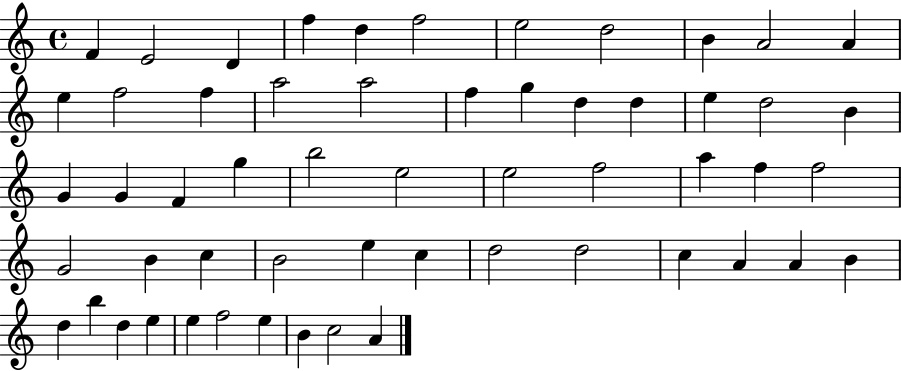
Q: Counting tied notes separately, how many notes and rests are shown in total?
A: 56